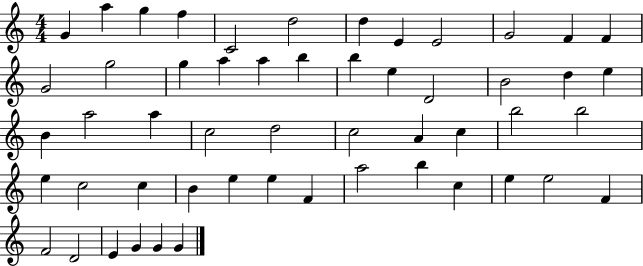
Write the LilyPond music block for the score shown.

{
  \clef treble
  \numericTimeSignature
  \time 4/4
  \key c \major
  g'4 a''4 g''4 f''4 | c'2 d''2 | d''4 e'4 e'2 | g'2 f'4 f'4 | \break g'2 g''2 | g''4 a''4 a''4 b''4 | b''4 e''4 d'2 | b'2 d''4 e''4 | \break b'4 a''2 a''4 | c''2 d''2 | c''2 a'4 c''4 | b''2 b''2 | \break e''4 c''2 c''4 | b'4 e''4 e''4 f'4 | a''2 b''4 c''4 | e''4 e''2 f'4 | \break f'2 d'2 | e'4 g'4 g'4 g'4 | \bar "|."
}